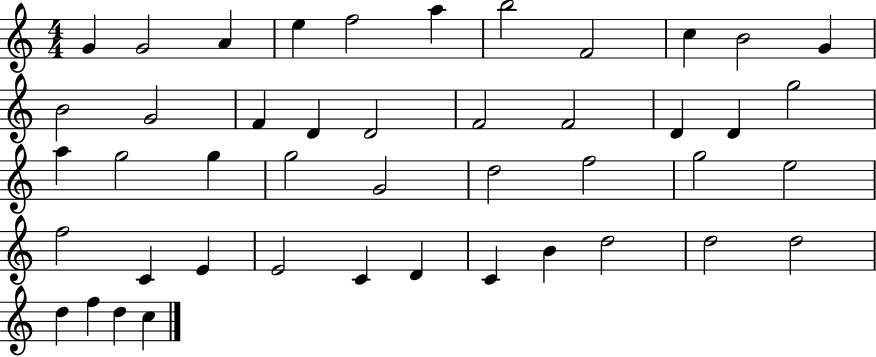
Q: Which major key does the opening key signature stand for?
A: C major